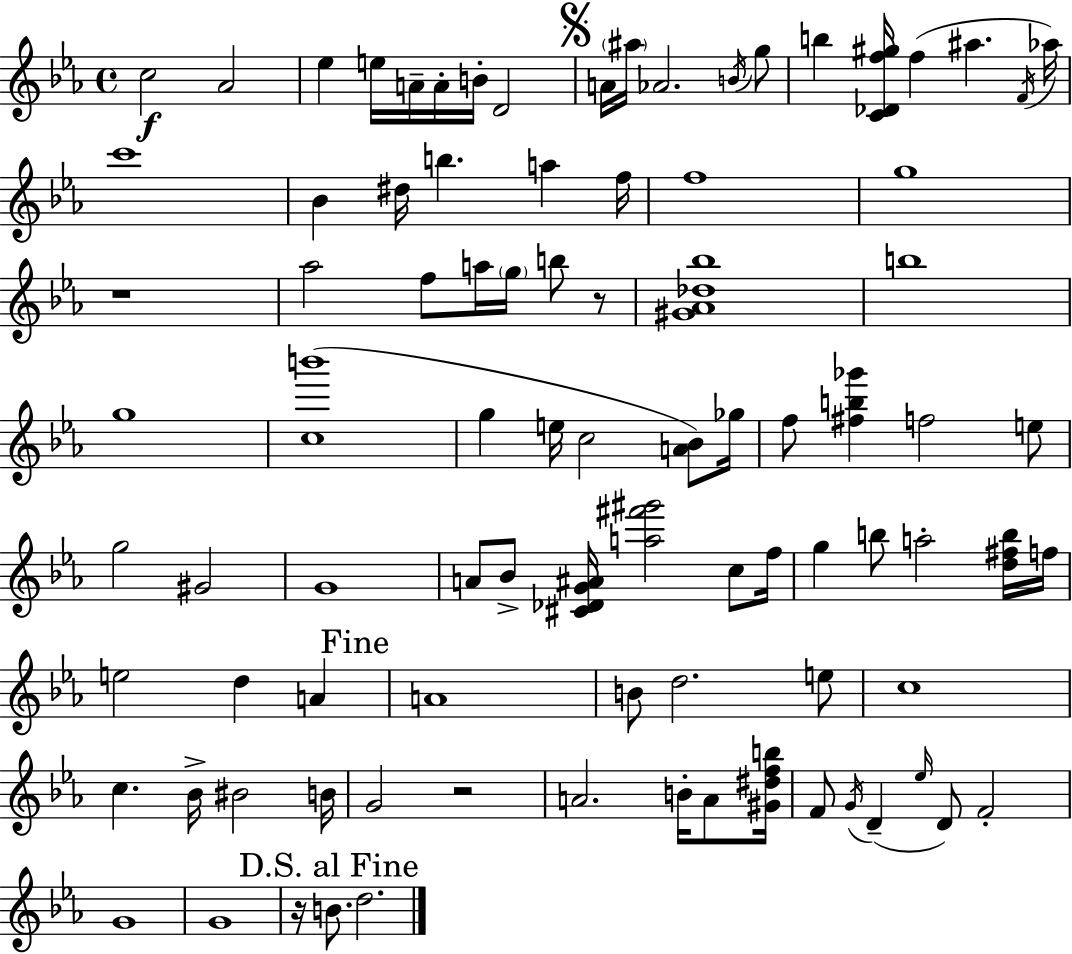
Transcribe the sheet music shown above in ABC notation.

X:1
T:
M:C
L:1/8
K:Cm
!f!c4 A4 | e2 =e/2 !tenuto!=A/2 .=A/2 .=B/2 D4 !segno!| =A/2 ^a/2 _A6 {/=B/2} g | =b2 [C_Df^g]/2 (f2 ^a3 {/F/2} _a/2) |
c'8 | B2 ^d/2 =b3 =a2 f/2 | f8 | g8 |
z8 | a4 f =a/2 g/2 =b z | [^GA_db]8 | =b8 |
g8 | ([c=b']8 | g2 =e/2 c4 [=AB]) _g/2 | f [^f=b_g']2 =f4 =e |
g4 ^G4 | G8 | =A !accent!B [^C_DG^A]/2 [=a^f'^g']4 =c =f/2 | g2 =b .=a4 [d^f=b]/2 =f/2 |
=e4 d2 =A2 "^Fine"| =A8 | =B d6 =e | c8 |
c3 !accent!B/2 ^B4 =B/2 | G4 z4 | =A6 .=B/2 =A [^G^df=b]/2 | F {/G/2} (!tenuto!D2 {e/2} D) .F4 |
G8 | G8 | z/2 =B3/2 d6 "^D.S. al Fine"|]